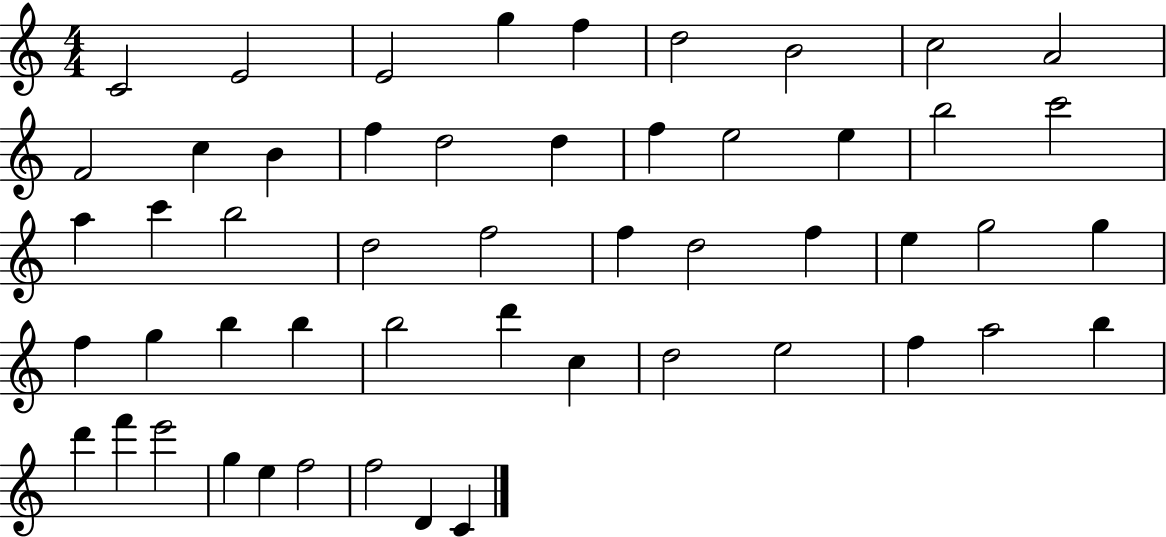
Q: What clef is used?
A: treble